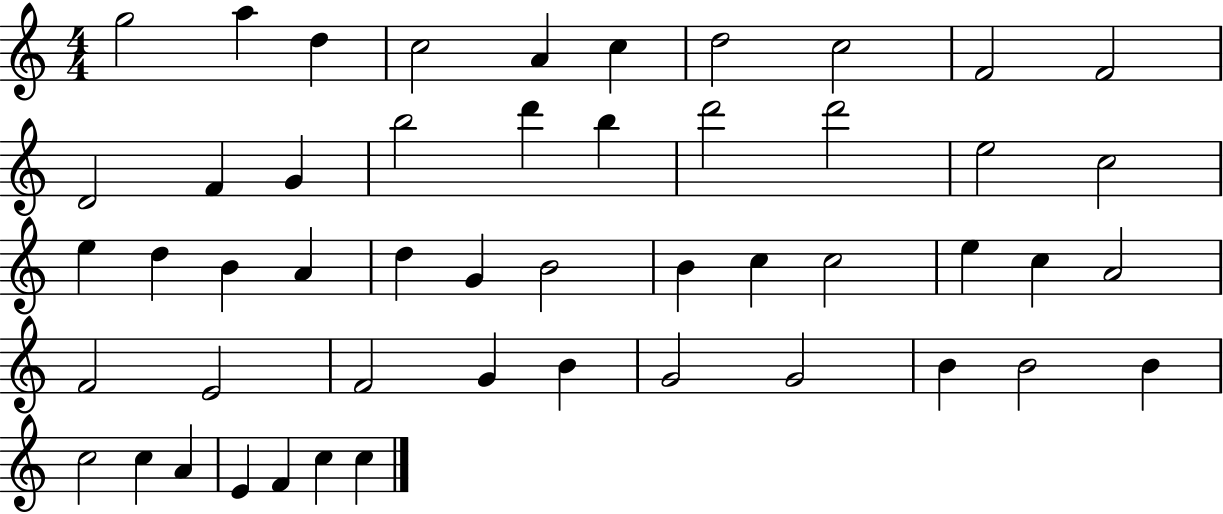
X:1
T:
M:4/4
L:1/8
K:C
g4 a2 d2 | c4 A2 c2 | d4 c4 | F4 F4 |
D4 F2 G2 | b4 d'2 b2 | d'4 d'4 | e4 c4 |
e2 d2 B2 A2 | d2 G2 B4 | B2 c2 c4 | e2 c2 A4 |
F4 E4 | F4 G2 B2 | G4 G4 | B2 B4 B2 |
c4 c2 A2 | E2 F2 c2 c2 |]